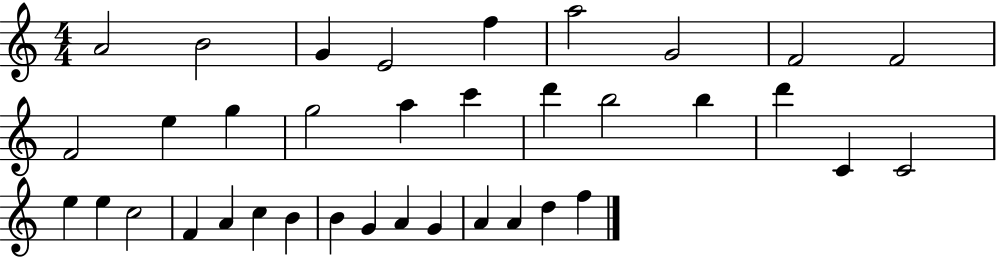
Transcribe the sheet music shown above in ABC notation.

X:1
T:
M:4/4
L:1/8
K:C
A4 B4 | G2 E4 f2 | a4 G4 | F4 F4 |
F4 e2 g2 | g4 a2 c'2 | d'2 b4 b2 | d'2 C2 C4 |
e2 e2 c4 | F2 A2 c2 B2 | B2 G2 A2 G2 | A2 A2 d2 f2 |]